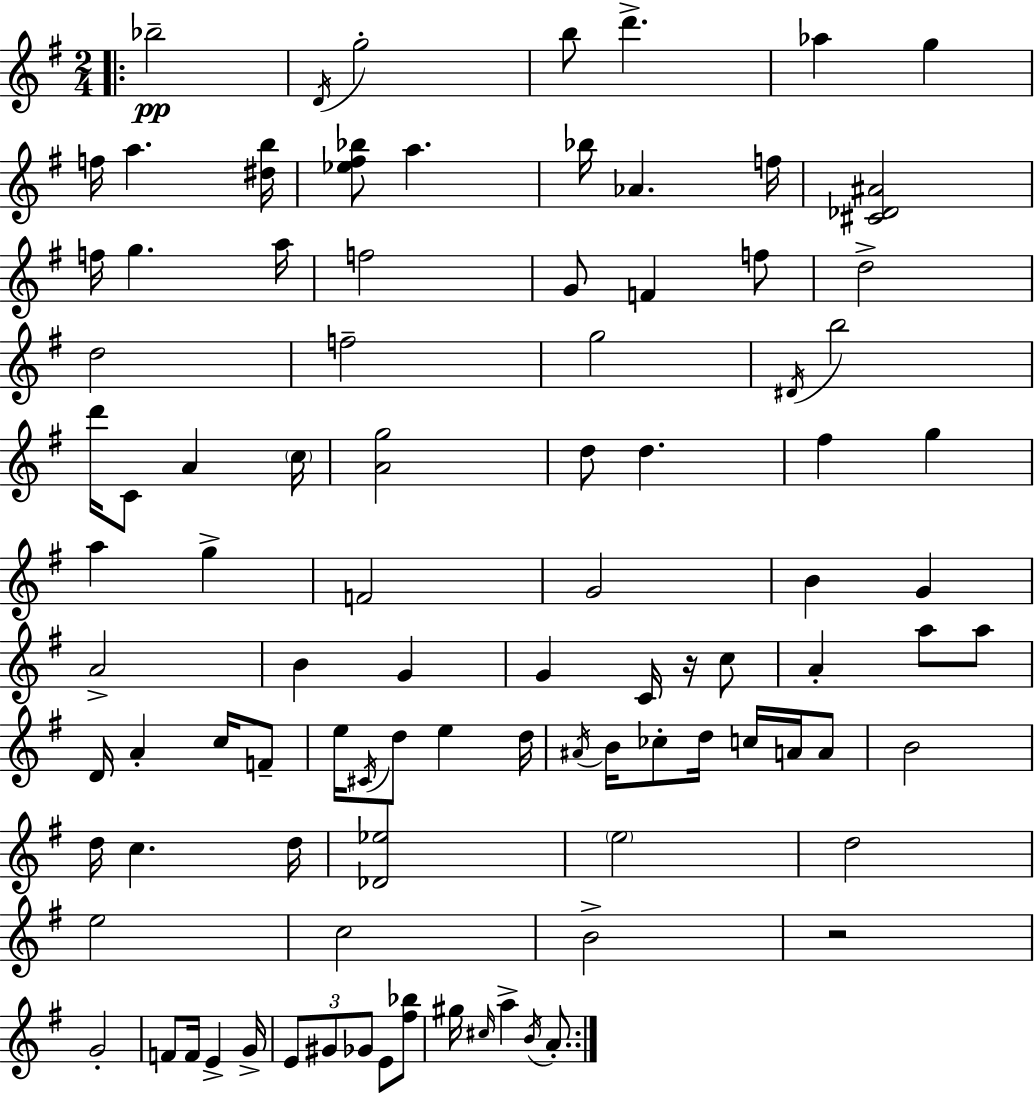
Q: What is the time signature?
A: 2/4